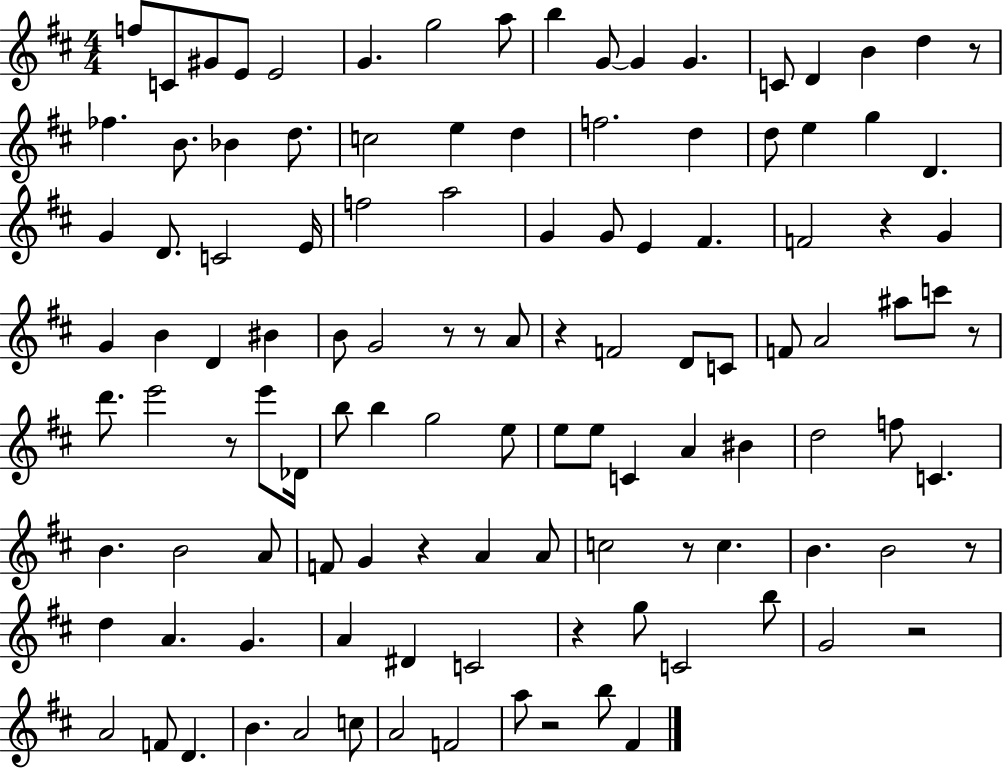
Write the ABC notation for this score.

X:1
T:
M:4/4
L:1/8
K:D
=f =C ^G E E4 | G3 g4 a | b2 G- G2 G3 | =C D2 B2 d2 z |
_f3 B3/2 _B2 d3/2 | =c4 e2 d2 | =f6 d2 | d e2 g2 D3 |
G2 D3/2 =C4 E/2 | =f4 a4 | G2 G E2 F3 | =F4 z2 G2 |
G2 B2 D2 ^B2 | B G4 z z A | z2 =F4 D =C | =F A4 ^a =c' z |
d'3/2 e'4 z e' _D/2 | b b2 g4 e | e e =C2 A2 ^B2 | d4 =f =C3 |
B3 B4 A | =F G2 z2 A2 A | =c4 z =c3 | B3 B4 z |
d2 A3 G3 | A2 ^D2 =C4 | z2 g =C4 b | G4 z4 |
A4 =F D3 | B3 A4 =c | A4 =F4 | a z4 b F2 |]